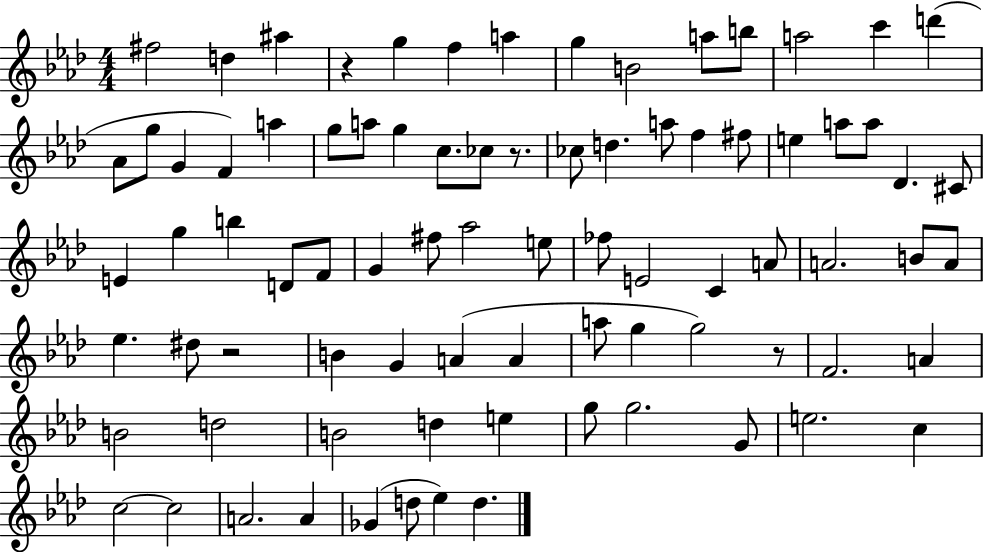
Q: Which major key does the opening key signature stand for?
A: Ab major